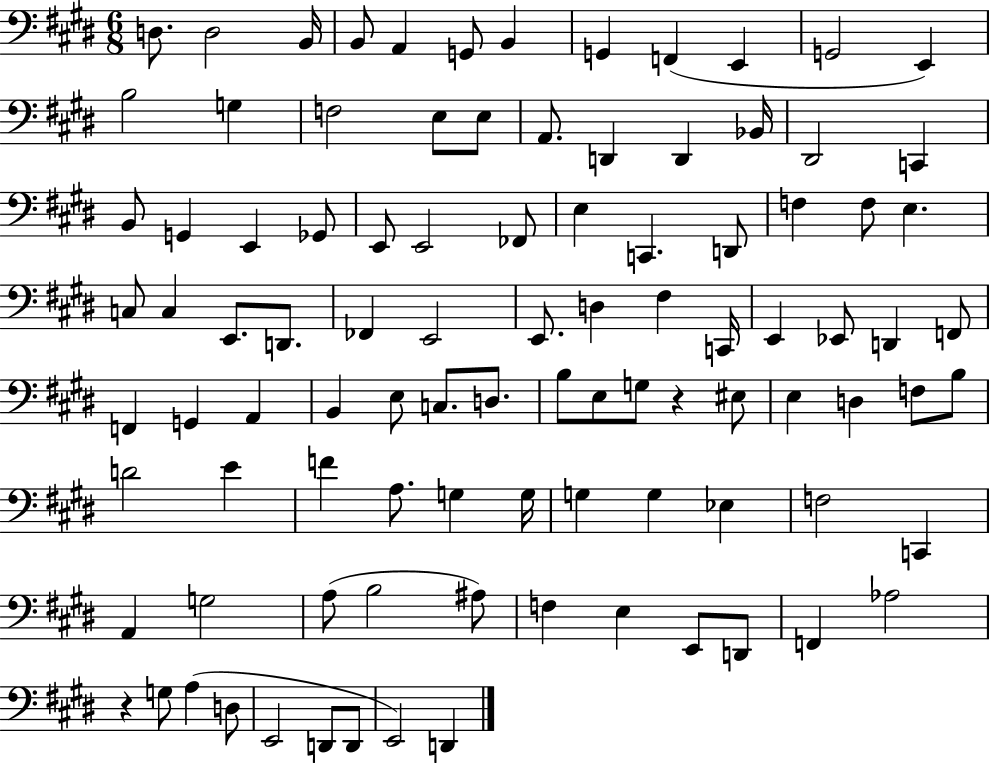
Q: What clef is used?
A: bass